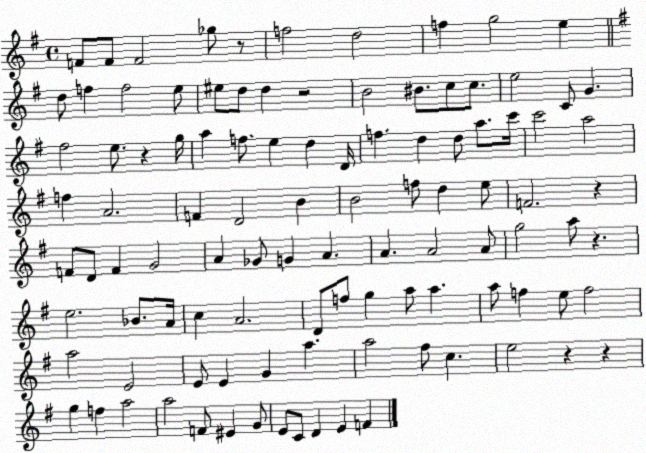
X:1
T:
M:C
L:1/8
K:G
=F =F =F4 _g z | =f4 d4 | =f2 g4 e2 ||
K:G
d =f2 =f4 e | ^e d d2 z4 | B4 ^B3/2 c c3/2 | e4 C G3 |
f4 e3/2 z2 g/2 | a2 =f3/2 e2 d2 D/2 | =f3 d2 d a3/2 c'/2 | c'4 a4 |
=f2 A6 | =F2 D4 B2 | B4 =f d2 e | =F6 z2 |
=F D =F2 G4 | A2 _G =G2 A3 | A3 A4 A | g4 a z3 |
e6 _B3/2 A/2 | c2 A6 | D =f g2 a a3 | a =f2 e =f4 |
a4 E4 | E E2 G2 a3 | a4 f c3 | e4 z2 z2 |
g2 =f2 a4 | a4 =F ^E2 G | E C D2 E2 =F2 |]